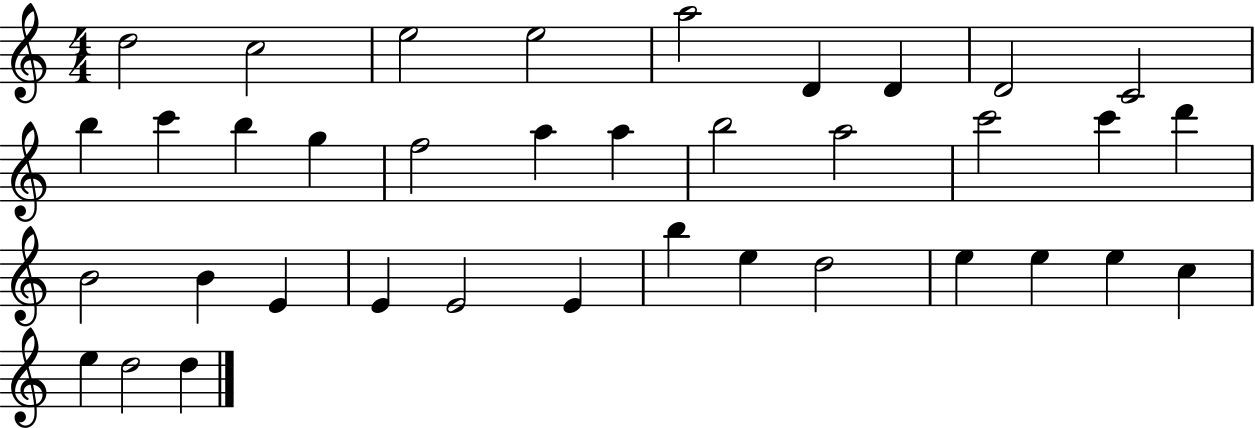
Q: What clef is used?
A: treble